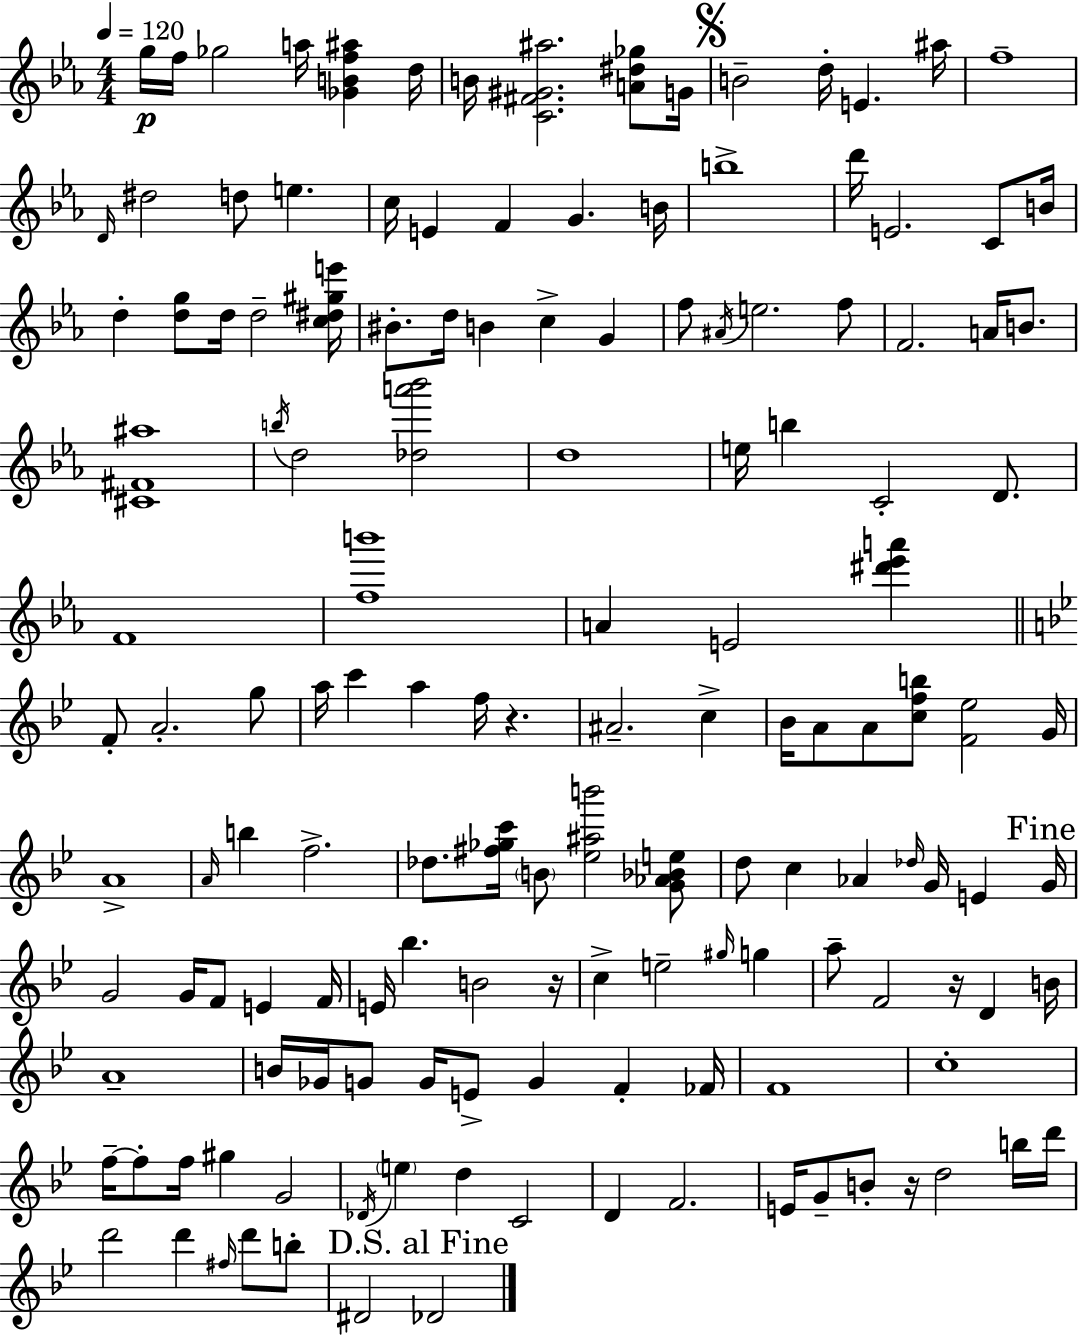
{
  \clef treble
  \numericTimeSignature
  \time 4/4
  \key ees \major
  \tempo 4 = 120
  g''16\p f''16 ges''2 a''16 <ges' b' f'' ais''>4 d''16 | b'16 <c' fis' gis' ais''>2. <a' dis'' ges''>8 g'16 | \mark \markup { \musicglyph "scripts.segno" } b'2-- d''16-. e'4. ais''16 | f''1-- | \break \grace { d'16 } dis''2 d''8 e''4. | c''16 e'4 f'4 g'4. b'16 | b''1-> | d'''16 e'2. c'8 b'16 | \break d''4-. <d'' g''>8 d''16 d''2-- <c'' dis'' gis'' e'''>16 | bis'8.-. d''16 b'4 c''4-> g'4 | f''8 \acciaccatura { ais'16 } e''2. f''8 | f'2. a'16 b'8. | \break <cis' fis' ais''>1 | \acciaccatura { b''16 } d''2 <des'' a''' bes'''>2 | d''1 | e''16 b''4 c'2-. d'8. | \break f'1 | <f'' b'''>1 | a'4 e'2 <dis''' ees''' a'''>4 | \bar "||" \break \key bes \major f'8-. a'2.-. g''8 | a''16 c'''4 a''4 f''16 r4. | ais'2.-- c''4-> | bes'16 a'8 a'8 <c'' f'' b''>8 <f' ees''>2 g'16 | \break a'1-> | \grace { a'16 } b''4 f''2.-> | des''8. <fis'' ges'' c'''>16 \parenthesize b'8 <ees'' ais'' b'''>2 <g' aes' bes' e''>8 | d''8 c''4 aes'4 \grace { des''16 } g'16 e'4 g'16 | \break \once \override Score.RehearsalMark.break-visibility = #begin-of-line-invisible \once \override Score.RehearsalMark.self-alignment-X = #RIGHT \mark "Fine" g'2 g'16 f'8 e'4 f'16 | e'16 bes''4. b'2 r16 | c''4-> e''2-- \grace { gis''16 } g''4 | a''8-- f'2 r16 d'4 b'16 | \break a'1-- | b'16 ges'16 g'8 g'16 e'8-> g'4 f'4-. fes'16 | f'1 | c''1-. | \break f''16--~ f''8-. f''16 gis''4 g'2 | \acciaccatura { des'16 } \parenthesize e''4 d''4 c'2 | d'4 f'2. | e'16 g'8-- b'8-. r16 d''2 b''16 d'''16 | \break d'''2 d'''4 \grace { fis''16 } d'''8 b''8-. | dis'2 des'2 | \once \override Score.RehearsalMark.break-visibility = #begin-of-line-invisible \once \override Score.RehearsalMark.self-alignment-X = #RIGHT \mark "D.S. al Fine" \bar "|."
}